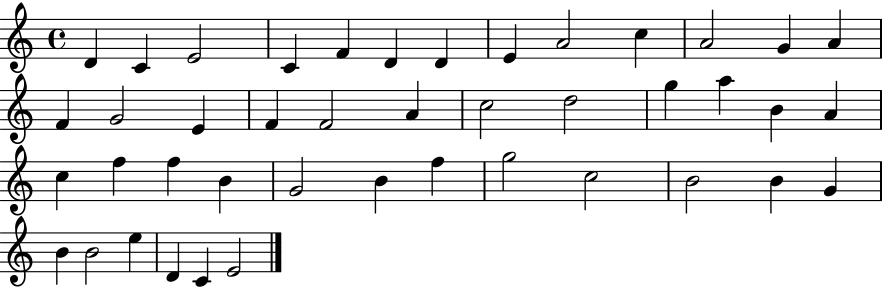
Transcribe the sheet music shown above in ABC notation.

X:1
T:
M:C
L:1/8
K:C
D2 C2 E4 | C2 F2 D2 D2 | E2 A4 c2 | A4 G2 A2 |
F2 G4 E2 | F2 F4 A2 | c4 d4 | g2 a2 B2 A2 |
c2 f2 f2 B2 | G4 B2 f2 | g4 c4 | B4 B2 G2 |
B2 B4 e2 | D2 C2 E4 |]